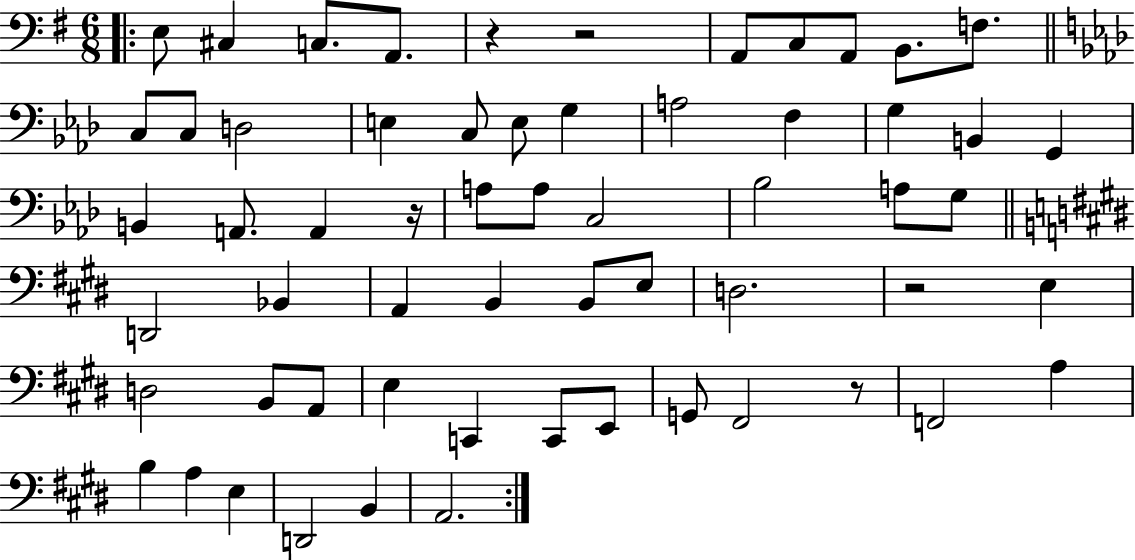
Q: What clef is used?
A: bass